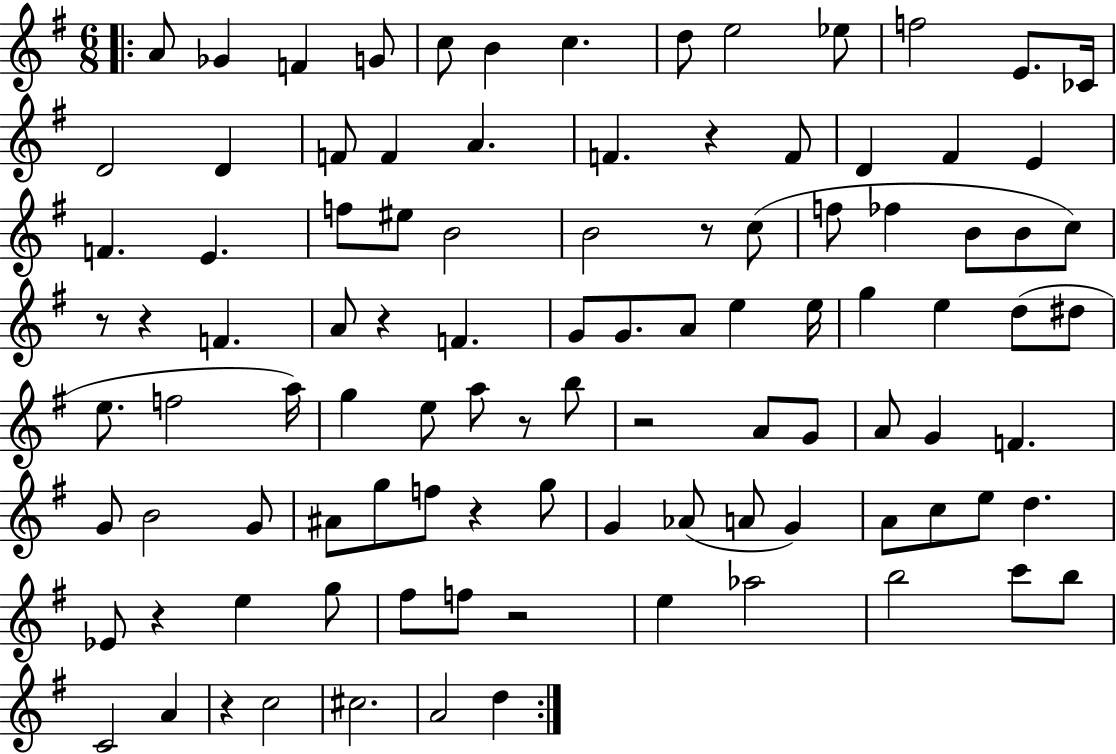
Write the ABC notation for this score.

X:1
T:
M:6/8
L:1/8
K:G
|: A _G2 =F2 =G | c B2 c3 | d e4 _e | =f4 E3/2 _C/2 |
D4 D2 | =F =F2 A3 | =F3 z2 =F | D2 F2 E2 |
=F3 E3 | =f ^e B4 | B4 z (c | =f _f2 B B c) |
z z2 =F3 | A z2 =F3 | G G3/2 A e2 e/2 | g2 e2 (d ^d |
e3/2 =f4 a/2) | g2 e a z b | z4 A G | A G2 =F3 |
G B4 G | ^A g =f z2 g | G2 (_A =A G2) | A c e d3 |
_E z2 =e2 g | f =f z4 | e2 _a4 | b4 c' b |
C4 A2 | z2 c4 | ^c6 | A4 d2 :|